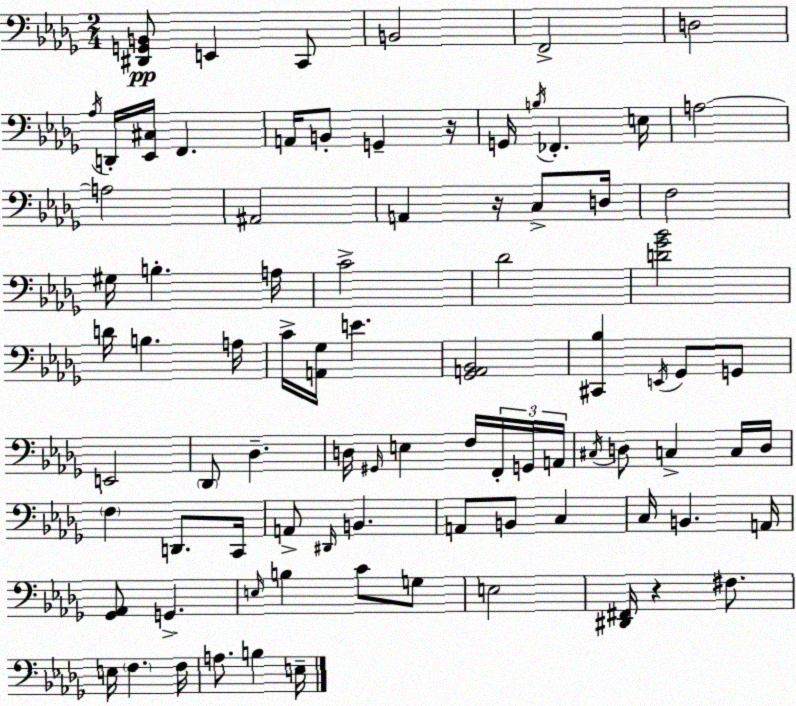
X:1
T:
M:2/4
L:1/8
K:Bbm clef=bass
!pp![^D,,=G,,=B,,] =E,,2 C,, | =B,,4 | !accent!F,,4 | =D,4 |
{/A,/2} .=D,,/2 [E,,^C,]/2 F,,3 | =A,,/2 .=B,, !tenuto!=G,,2 z/2 | =G,,/2 {/=B,/2} ._F,,3 =E,/2 | =A,4- |
=A,4 | ^A,,4 | =A,,2 z/2 !accent!C, =D,/2 | F,4 |
^G,/2 .=B,3 =A,/2 | !accent!C4 | D4 | [=DGB]4 |
=D/2 =B,3 =A,/2 | !accent!C/2 [=A,,G,]/2 =E3 | [G,,=A,,B,,]4 | [^C,,B,]2 {/=E,,/2} G,, =G,, |
=E,,4 | D,, !tenuto!D,3 | =D,/2 {^G,,/2} =E,2 F,/2 (3.F,,/2 =G,,/2 =A,,/2 | {/^C,/2} =D, !accent!=C,2 =C,/2 =D,/2 |
F,2 =D,,3/2 C,,/2 | !accent!=A,, {^D,,/2} =B,,3 | =A,, =B,, C,2 | C,/2 =B,,3 =A,,/2 |
[G,,A,,] !accent!=G,,3 | {=E,/2} =B,2 C =G, | =E,4 | [^D,,^F,,]/2 z2 ^F,3/2 |
=E,/2 F,3 F,/2 | =A,3/2 =B,2 !tenuto!=E,/2 |]